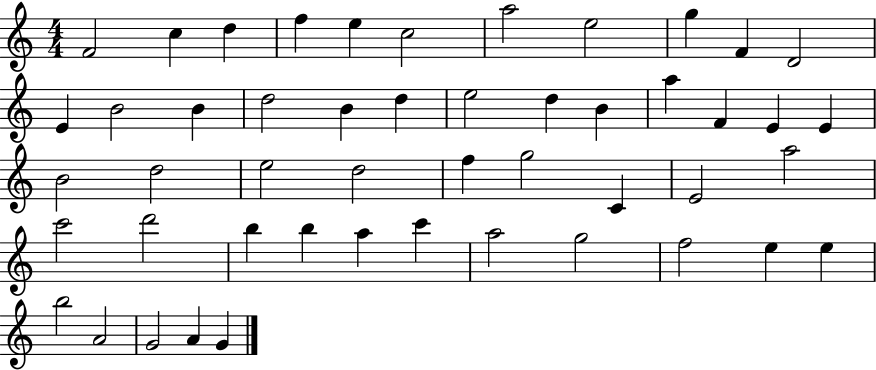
F4/h C5/q D5/q F5/q E5/q C5/h A5/h E5/h G5/q F4/q D4/h E4/q B4/h B4/q D5/h B4/q D5/q E5/h D5/q B4/q A5/q F4/q E4/q E4/q B4/h D5/h E5/h D5/h F5/q G5/h C4/q E4/h A5/h C6/h D6/h B5/q B5/q A5/q C6/q A5/h G5/h F5/h E5/q E5/q B5/h A4/h G4/h A4/q G4/q